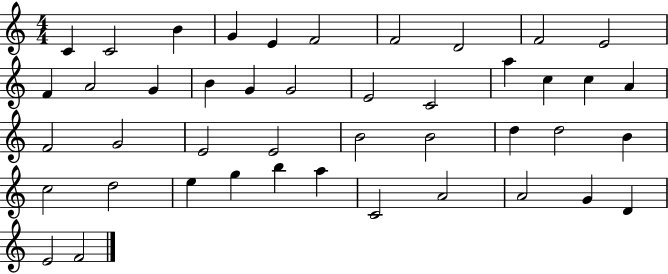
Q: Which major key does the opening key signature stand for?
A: C major